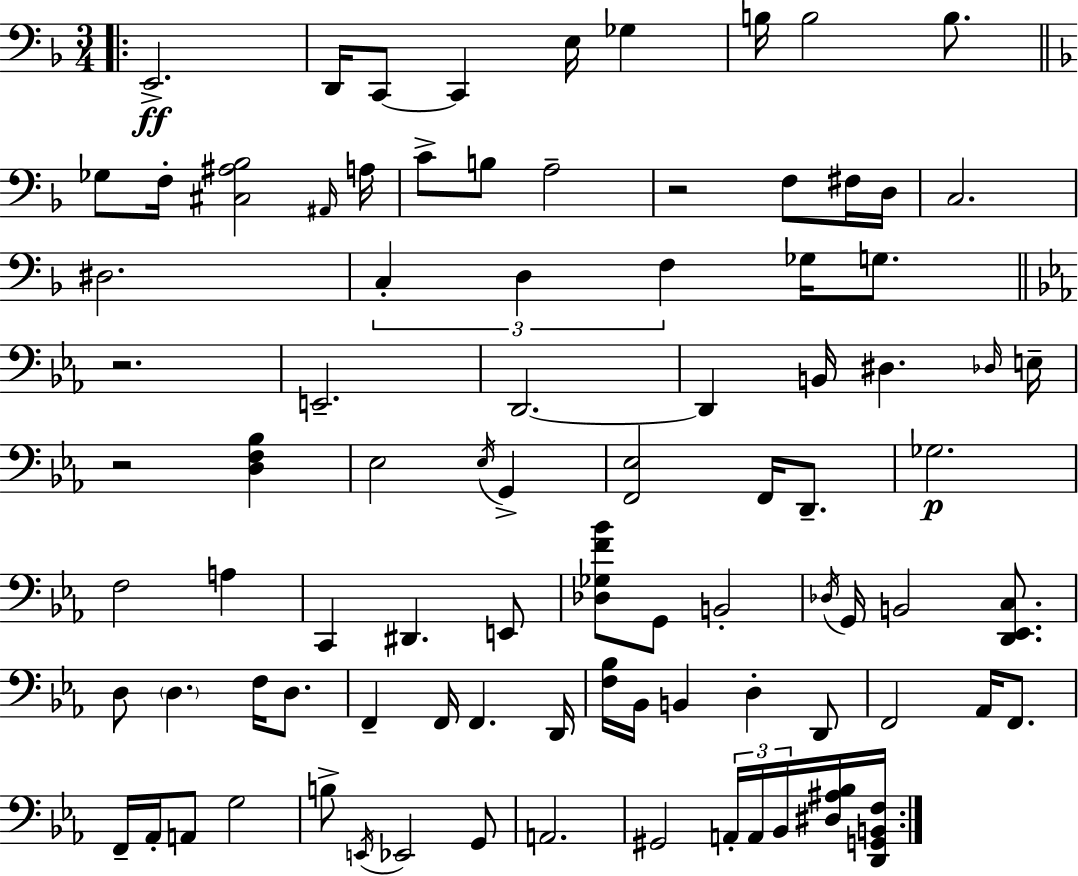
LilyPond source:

{
  \clef bass
  \numericTimeSignature
  \time 3/4
  \key d \minor
  \repeat volta 2 { \bar ".|:" e,2.->\ff | d,16 c,8~ c,4 e16 ges4 | b16 b2 b8. | \bar "||" \break \key f \major ges8 f16-. <cis ais bes>2 \grace { ais,16 } a16 | c'8-> b8 a2-- | r2 f8 fis16 d16 | c2. | \break dis2. | \tuplet 3/2 { c4-. d4 f4 } ges16 g8. | \bar "||" \break \key c \minor r2. | e,2.-- | d,2.~ | d,4 b,16 dis4. \grace { des16 } e16-- | \break r2 <d f bes>4 | ees2 \acciaccatura { ees16 } g,4-> | <f, ees>2 f,16 d,8.-- | ges2.\p | \break f2 a4 | c,4 dis,4. e,8 | <des ges f' bes'>8 g,8 b,2-. | \acciaccatura { des16 } g,16 b,2 <d, ees, c>8. | \break d8 \parenthesize d4. f16 d8. | f,4-- f,16 f,4. d,16 | <f bes>16 bes,16 b,4 d4-. d,8 | f,2 aes,16 f,8. | \break f,16-- aes,16-. a,8 g2 | b8-> \acciaccatura { e,16 } ees,2 g,8 | a,2. | gis,2 \tuplet 3/2 { a,16-. a,16 bes,16 } <dis ais bes>16 <d, g, b, f>16 | \break }
}